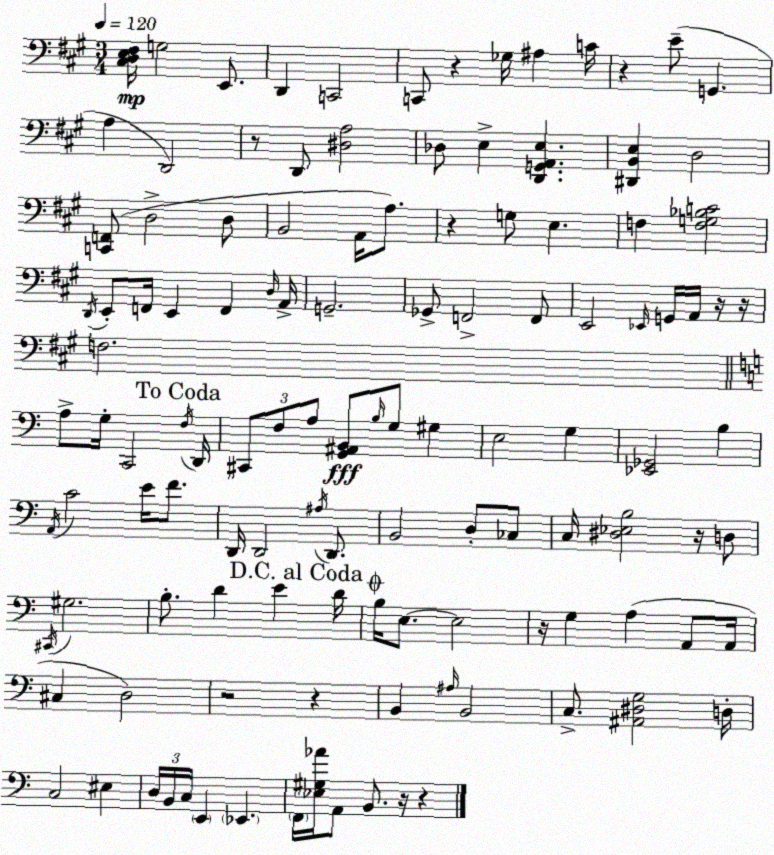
X:1
T:
M:3/4
L:1/8
Q:1/4=120
K:A clef=bass
!mp![C,D,E,F,]/2 =G,4 E,,3/2 | D,,2 =C,,4 | =C,, z2 _G,/2 ^A,2 =C/2 | z2 (!tenuto!E =G,,3 |
A,2 D,,4) | z D,, [^D,A,]4 | _D, !accent!E,2 [=D,,=G,,A,,E,]3 | [^D,,B,,E,]2 =D,4 |
([=C,,=F,,] !accent!D,4 D, | B,,4 A,,/2 A,3/2) | z2 =G, E,3 | =F,2 [=F,=G,_B,=C]4 |
{/D,,/2} .E,, =F,,/2 E,,2 =F,,2 {D,/2} !accent!A,,/2 | !tenuto!=G,,6 | !accent!_G,, !accent!=F,,4 =F,, | E,,4 {_E,,/2} =G,,/2 A,,/2 z/2 z/2 |
=F,6 ||
K:C clef=bass
!accent!A, .G,/2 C,,4 {/F,/2} D,,/2 "^To Coda"| (3^C,, F, A, !fff![G,,^A,,B,,] {B,/2} G, ^G,2 | E,4 G,2 | [_E,,_G,,]4 B,2 |
{/A,,/2} C4 E/2 F3/2 | D,,/2 D,,4 {/^A,/2} D,,3/2 | B,,4 .D, _C, | C,/2 [^D,_E,B,]4 z/2 =D, |
{/^C,,/2} ^G,6 | .B,3/2 D2 E2 D/2 "^D.C. al Coda"| !coda!B,/2 E,3/2- E,4 | z/2 G,2 (A,2 A,, A,,/2 |
^C,2 D,4) | z4 z2 | B,,2 {^A,/2} B,,4 | !accent!C,3/2 [^A,,^D,G,]4 .=D,/2 |
C,4 ^E,2 | (3D,/2 B,,/2 C,/2 E,,2 _E,,3 | F,,/2 [_E,^G,_A]/2 =A,, B,,3/2 z/2 z2 |]